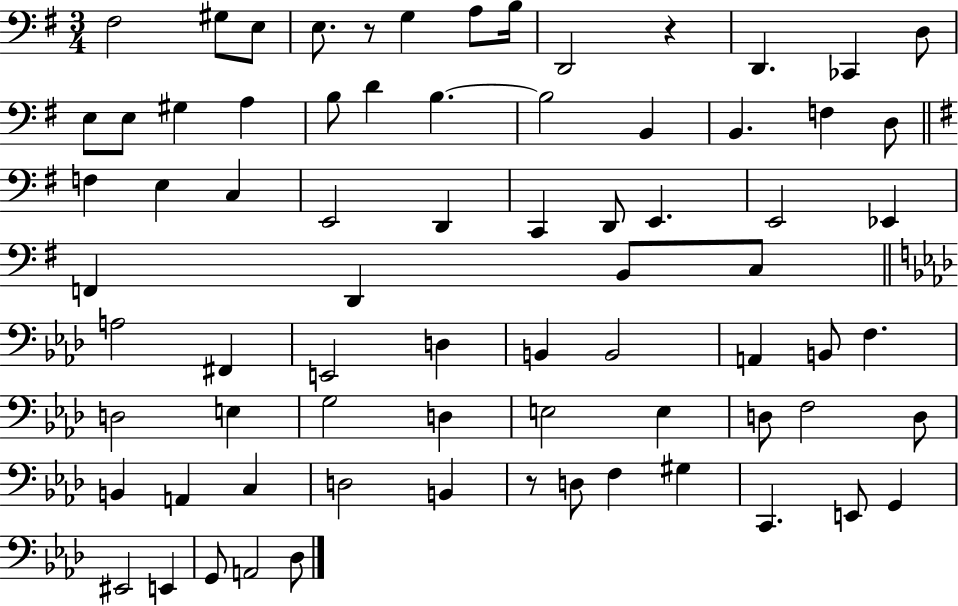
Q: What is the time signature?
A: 3/4